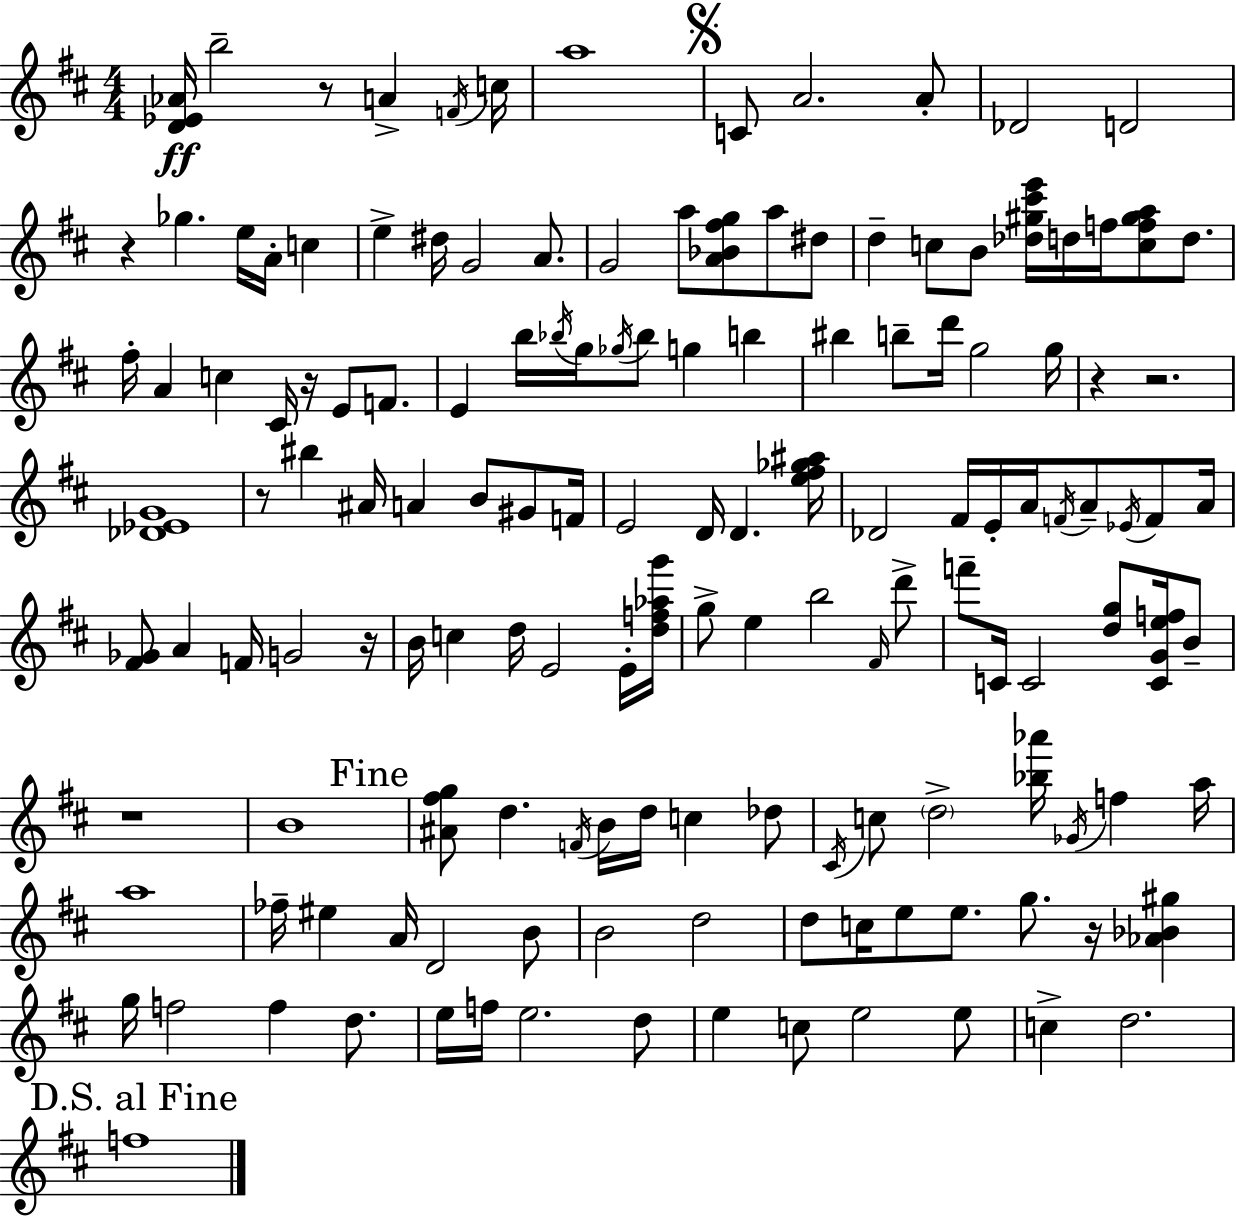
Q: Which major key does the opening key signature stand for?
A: D major